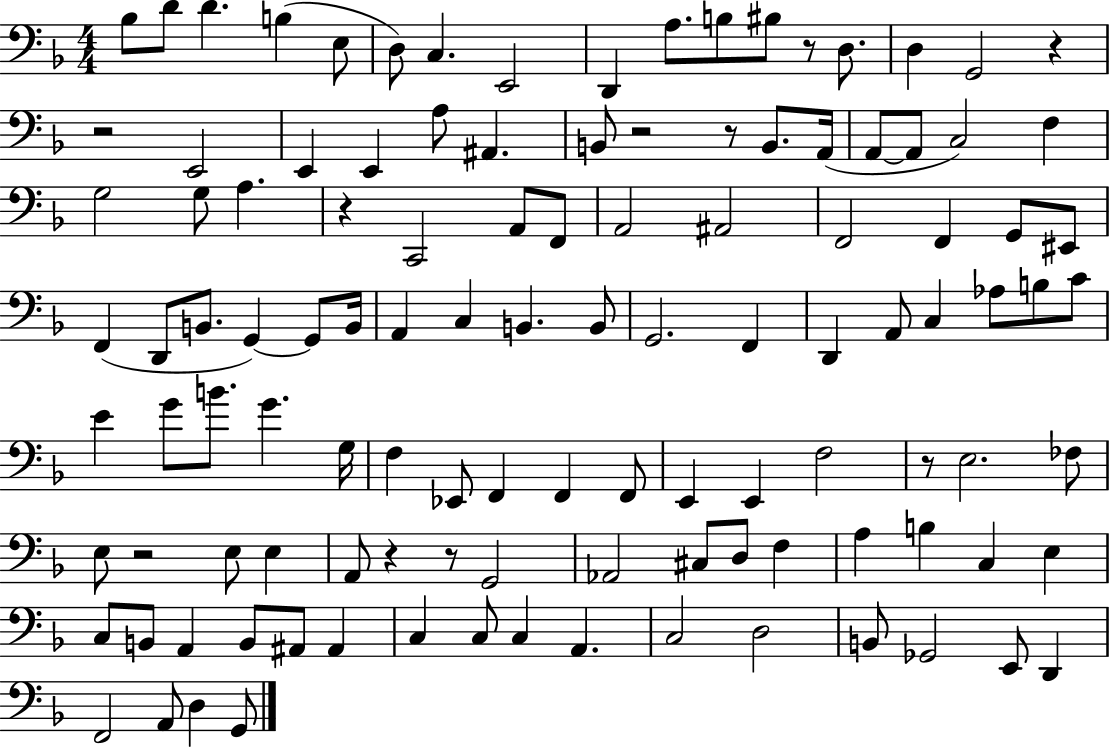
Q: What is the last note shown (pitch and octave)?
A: G2